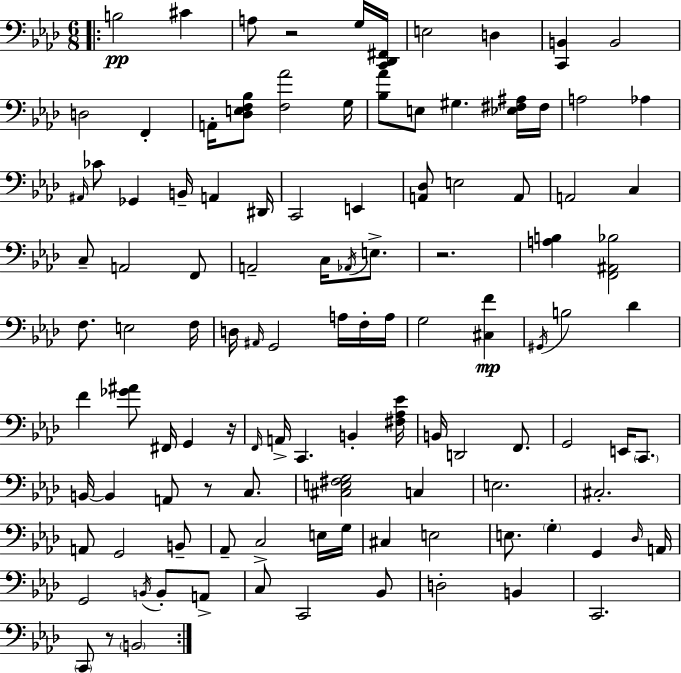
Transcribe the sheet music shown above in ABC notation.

X:1
T:
M:6/8
L:1/8
K:Ab clef=bass
|: !pp!=B,4 ^C2 | =A, z4 G,/2 [C,,D,,^F,,]/2 | =E,4 =D,2 | [C,,=B,,]2 =B,,4 |
=D,4 .F,,2 | .=A,,/2 [D,=E,F,B,] [F,_A]4 G,/2 | [B,A] =E, ^G,3 [_E,^F,^A,]/2 ^F,/2 | =A,4 _A,2 |
{^A,,/2} _C _G,,2 !tenuto!=B,,/2 =A,,2 ^D,,/2 | C,,4 =E,,2 | [=A,,D,] =E,4 =A,, | =A,,4 C,2 |
!tenuto!C, =A,,4 F,, | !tenuto!=A,,4 C,/2 {/_A,,/2} !accent!=E,3/2 | z6 | [=A,=B,]2 [F,,^A,,_B,]4 |
F,3/2 =E,4 F,/2 | =D,/2 {^A,,/2} G,,4 =A,/2 .F,/2 =A,/2 | G,4 !mp![^C,F]2 | {/^G,,/2} =B,4 D2 |
F2 [_G^A] ^F,,/2 =G,,2 z/2 | {F,,/2} !accent!=A,,/2 C,,3 .=B,,2 [^F,_A,E]/2 | =B,,/2 =D,,4 F,,3/2 | G,,4 =E,,/2 C,,3/2 |
=B,,/2- =B,,2 =A,, z C,3/2 | [^C,=E,^F,G,]4 =C,2 | =E,6 | .^C,6 |
=A,, G,,4 !tenuto!=B,, | !tenuto!A,, !accent!C,4 =E,/2 G,/2 | ^C,2 =E,4 | =E,3/2 .G,2 G,,2 {D,/2} =A,,/2 |
G,,4 {/=B,,/2} .=B,, !accent!=A,, | C, C,,4 B,, | .=D,4 =B,,2 | C,,6 |
C,, z =B,,4 :|